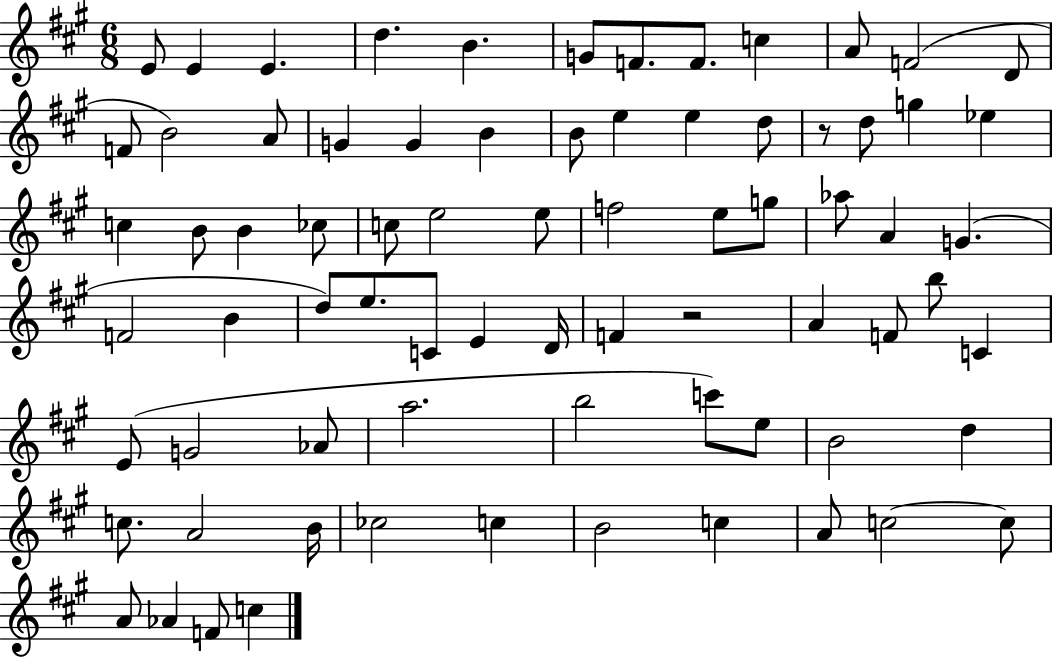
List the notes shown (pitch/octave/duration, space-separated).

E4/e E4/q E4/q. D5/q. B4/q. G4/e F4/e. F4/e. C5/q A4/e F4/h D4/e F4/e B4/h A4/e G4/q G4/q B4/q B4/e E5/q E5/q D5/e R/e D5/e G5/q Eb5/q C5/q B4/e B4/q Cb5/e C5/e E5/h E5/e F5/h E5/e G5/e Ab5/e A4/q G4/q. F4/h B4/q D5/e E5/e. C4/e E4/q D4/s F4/q R/h A4/q F4/e B5/e C4/q E4/e G4/h Ab4/e A5/h. B5/h C6/e E5/e B4/h D5/q C5/e. A4/h B4/s Cb5/h C5/q B4/h C5/q A4/e C5/h C5/e A4/e Ab4/q F4/e C5/q